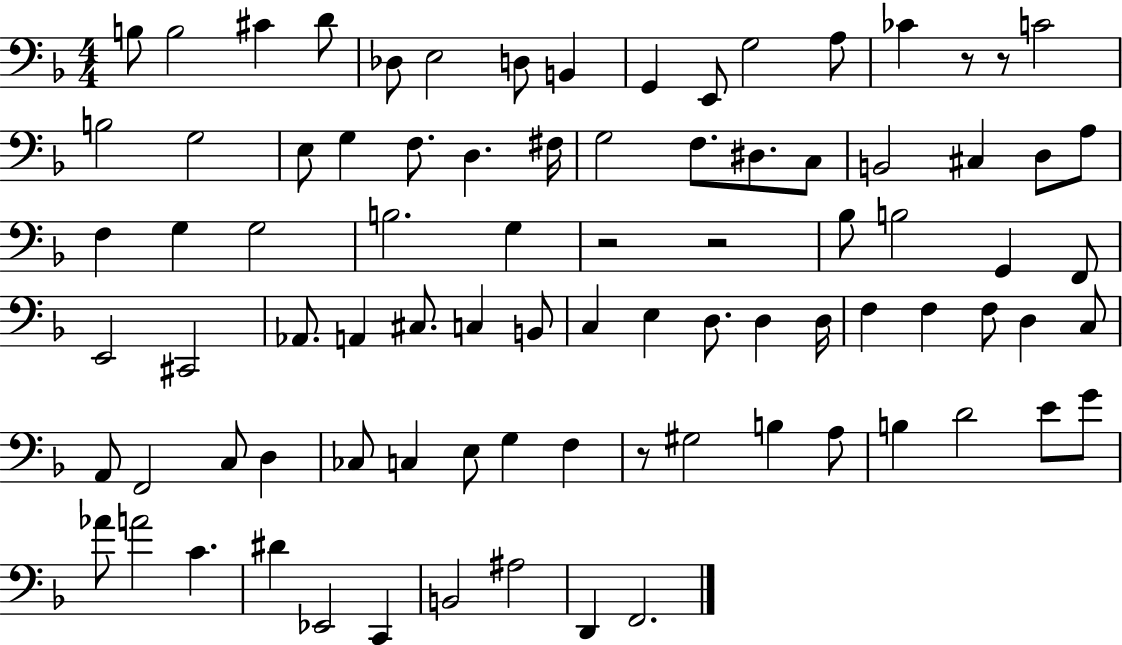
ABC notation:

X:1
T:
M:4/4
L:1/8
K:F clef=bass
=B, =B,4 ^C2 D | _D, E,4 =D, =B,,2 | G,,2 E,, G,4 A, | _C2 z z =C4 |
=B,4 G,4 | E, G,2 F,3/2 D,3 ^F,/2 | G,4 F,3/2 ^D,3/2 C, | =B,,4 ^C,2 D, A, |
F,2 G,2 G,4 | =B,6 G,2 | z4 z4 | B, =B,4 G,,2 F,, |
E,,4 ^C,,4 | _A,,3/2 =A,,2 ^C,3/2 =C,2 =B,, | C,2 E,2 D,3/2 D,2 D,/2 | F,2 F,2 F, D,2 C, |
A,, F,,4 C, D,2 | _C, =C,2 E, G,2 F,2 | z ^G,4 =B,2 A, | =B,2 D4 E G |
_A =A4 C3 | ^D2 _E,,4 C,,2 | =B,,4 ^A,4 | D,,2 F,,6 |]